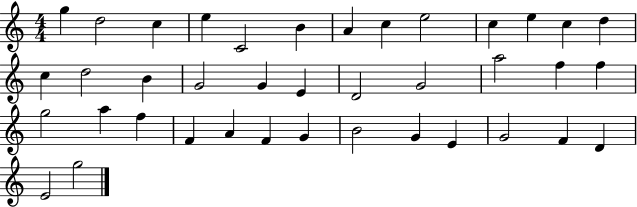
{
  \clef treble
  \numericTimeSignature
  \time 4/4
  \key c \major
  g''4 d''2 c''4 | e''4 c'2 b'4 | a'4 c''4 e''2 | c''4 e''4 c''4 d''4 | \break c''4 d''2 b'4 | g'2 g'4 e'4 | d'2 g'2 | a''2 f''4 f''4 | \break g''2 a''4 f''4 | f'4 a'4 f'4 g'4 | b'2 g'4 e'4 | g'2 f'4 d'4 | \break e'2 g''2 | \bar "|."
}